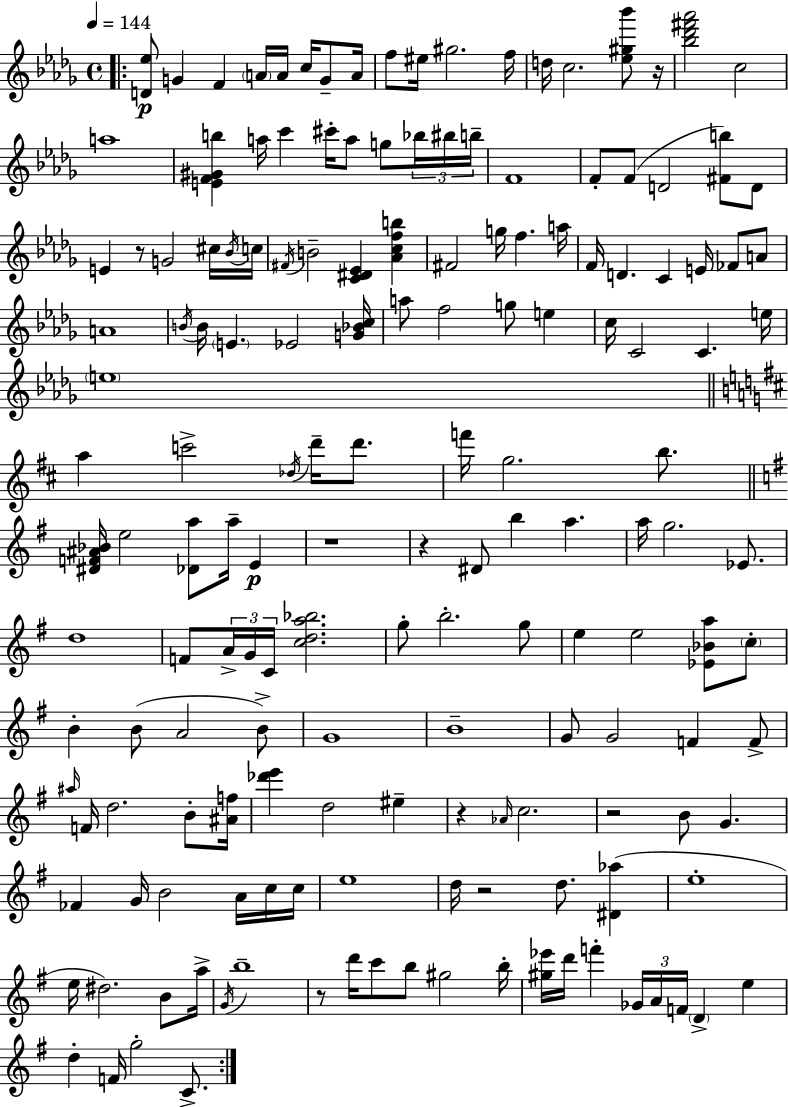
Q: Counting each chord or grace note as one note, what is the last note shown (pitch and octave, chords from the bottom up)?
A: C4